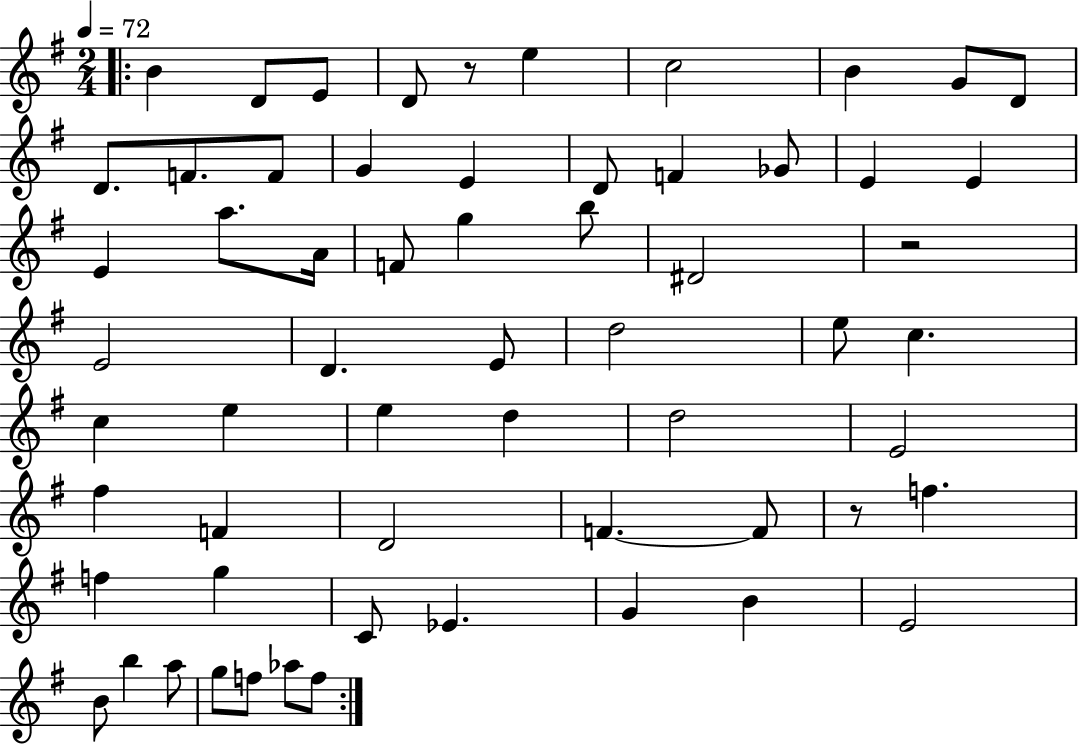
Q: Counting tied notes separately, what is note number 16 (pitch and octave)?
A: F4